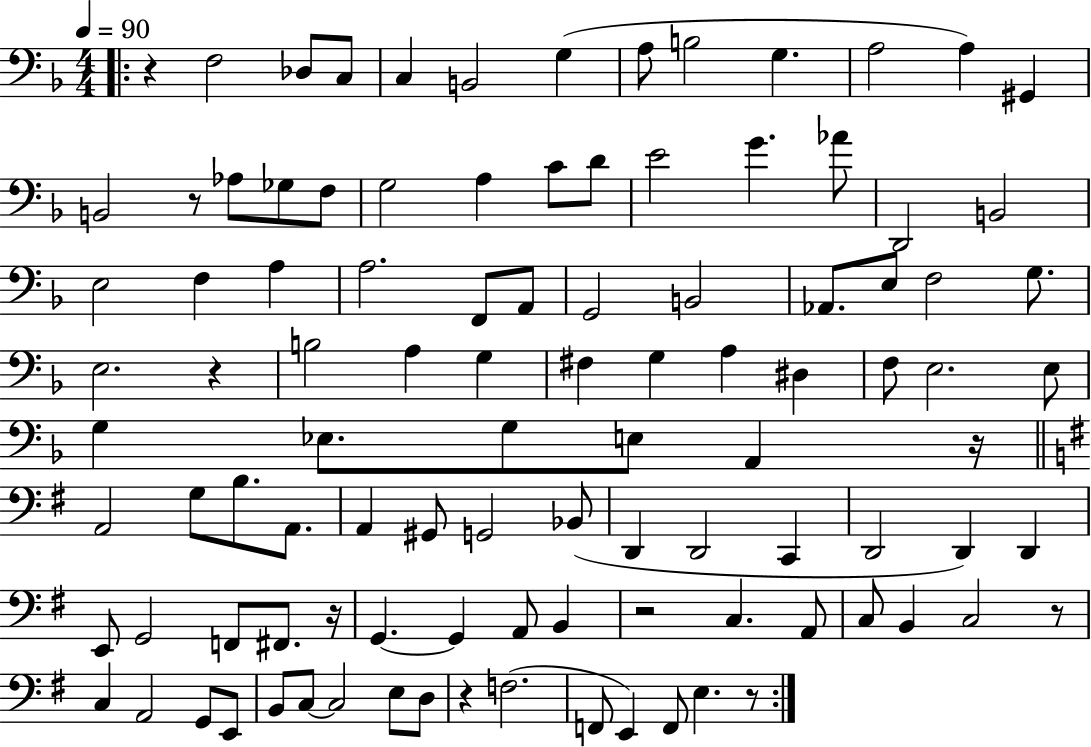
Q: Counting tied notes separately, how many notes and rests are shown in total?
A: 103